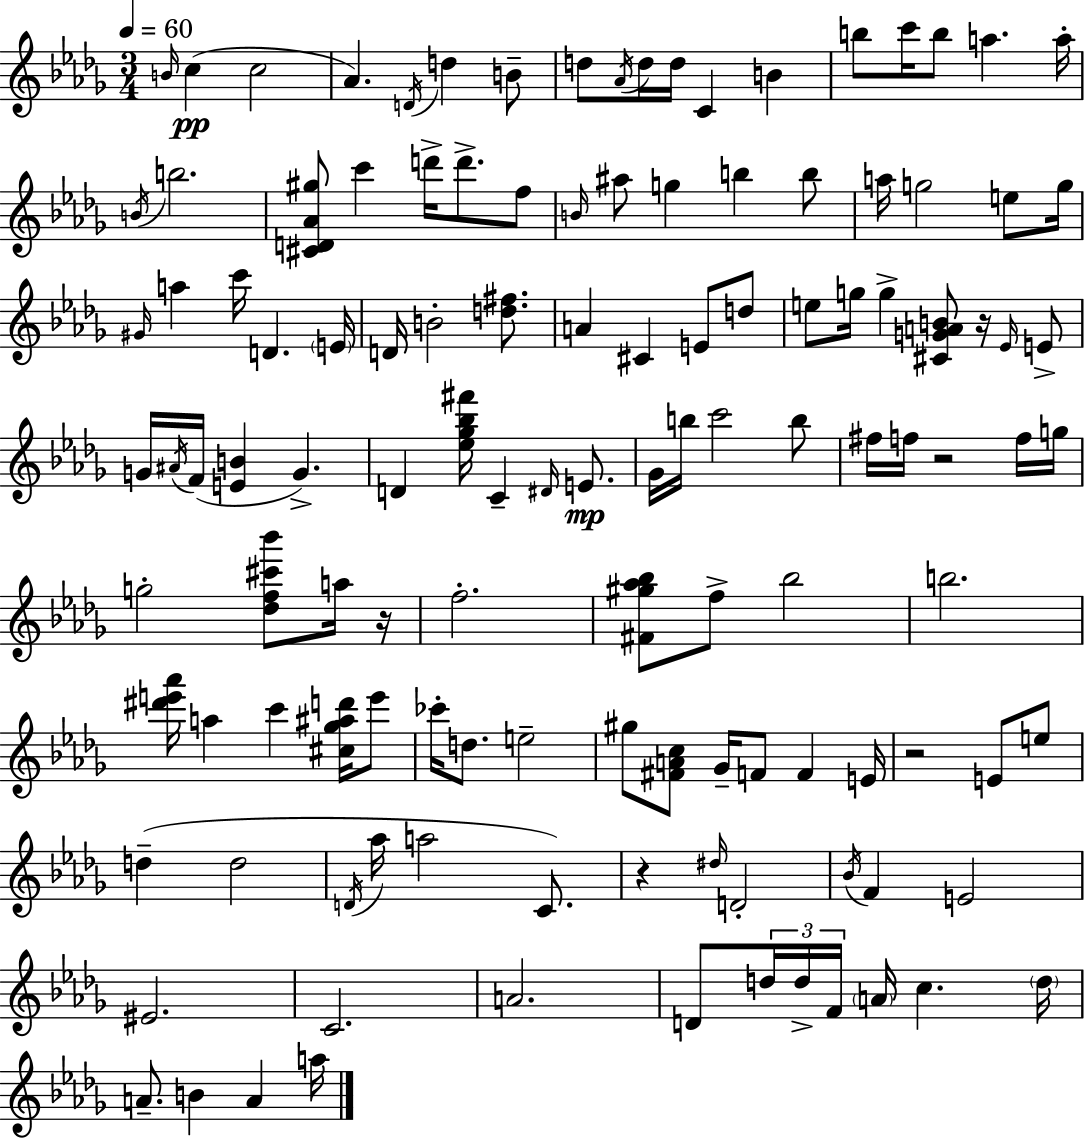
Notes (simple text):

{B4/s} C5/q C5/h Ab4/q. {D4/s} D5/q B4/e D5/e {Ab4/s} D5/s D5/s C4/q B4/q B5/e C6/s B5/e A5/q. A5/s {B4/s} B5/h. [C#4,D4,Ab4,G#5]/e C6/q D6/s D6/e. F5/e {B4/s} A#5/e G5/q B5/q B5/e A5/s G5/h E5/e G5/s {G#4/s} A5/q C6/s D4/q. E4/s D4/s B4/h [D5,F#5]/e. A4/q C#4/q E4/e D5/e E5/e G5/s G5/q [C#4,G4,A4,B4]/e R/s {Eb4/s} E4/e G4/s {A#4/s} F4/s [E4,B4]/q G4/q. D4/q [Eb5,Gb5,Bb5,F#6]/s C4/q {D#4/s} E4/e. Gb4/s B5/s C6/h B5/e F#5/s F5/s R/h F5/s G5/s G5/h [Db5,F5,C#6,Bb6]/e A5/s R/s F5/h. [F#4,G#5,Ab5,Bb5]/e F5/e Bb5/h B5/h. [D#6,E6,Ab6]/s A5/q C6/q [C#5,Gb5,A#5,D6]/s E6/e Cb6/s D5/e. E5/h G#5/e [F#4,A4,C5]/e Gb4/s F4/e F4/q E4/s R/h E4/e E5/e D5/q D5/h {D4/s} Ab5/s A5/h C4/e. R/q {D#5/s} D4/h {Bb4/s} F4/q E4/h E#4/h. C4/h. A4/h. D4/e 3(D5/s D5/s F4/s) A4/s C5/q. D5/s A4/e. B4/q A4/q A5/s